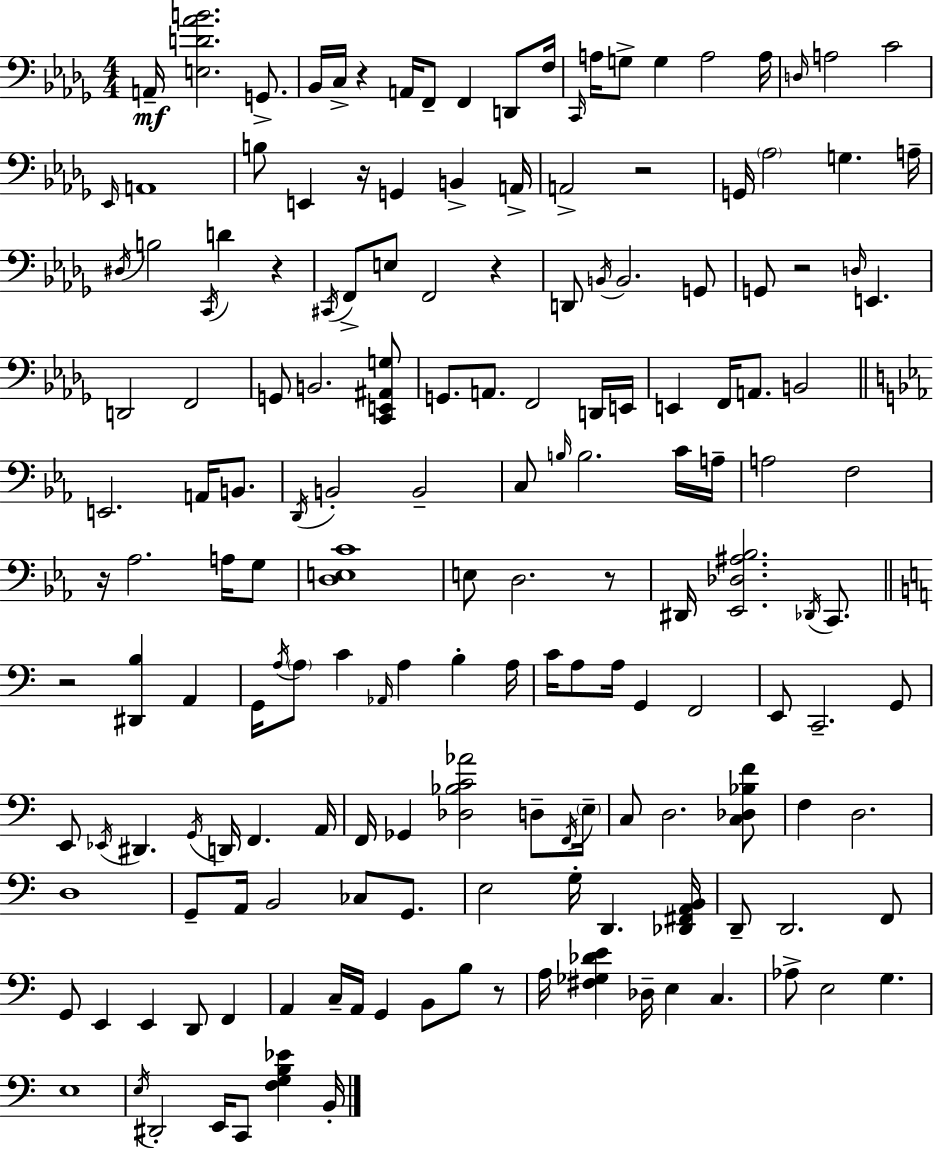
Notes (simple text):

A2/s [E3,D4,Ab4,B4]/h. G2/e. Bb2/s C3/s R/q A2/s F2/e F2/q D2/e F3/s {C2/s} A3/s G3/e G3/q A3/h A3/s {D3/s} A3/h C4/h {Eb2/s} A2/w B3/e E2/q R/s G2/q B2/q A2/s A2/h R/h G2/s Ab3/h G3/q. A3/s {D#3/s} B3/h {C2/s} D4/q R/q {C#2/s} F2/e E3/e F2/h R/q D2/e {B2/s} B2/h. G2/e G2/e R/h {D3/s} E2/q. D2/h F2/h G2/e B2/h. [C2,E2,A#2,G3]/e G2/e. A2/e. F2/h D2/s E2/s E2/q F2/s A2/e. B2/h E2/h. A2/s B2/e. {D2/s} B2/h B2/h C3/e {B3/s} B3/h. C4/s A3/s A3/h F3/h R/s Ab3/h. A3/s G3/e [D3,E3,C4]/w E3/e D3/h. R/e D#2/s [Eb2,Db3,A#3,Bb3]/h. {Db2/s} C2/e. R/h [D#2,B3]/q A2/q G2/s {A3/s} A3/e C4/q {Ab2/s} A3/q B3/q A3/s C4/s A3/e A3/s G2/q F2/h E2/e C2/h. G2/e E2/e {Eb2/s} D#2/q. {G2/s} D2/s F2/q. A2/s F2/s Gb2/q [Db3,Bb3,C4,Ab4]/h D3/e {F2/s} E3/s C3/e D3/h. [C3,Db3,Bb3,F4]/e F3/q D3/h. D3/w G2/e A2/s B2/h Cb3/e G2/e. E3/h G3/s D2/q. [Db2,F#2,A2,B2]/s D2/e D2/h. F2/e G2/e E2/q E2/q D2/e F2/q A2/q C3/s A2/s G2/q B2/e B3/e R/e A3/s [F#3,Gb3,Db4,E4]/q Db3/s E3/q C3/q. Ab3/e E3/h G3/q. E3/w {E3/s} D#2/h E2/s C2/e [F3,G3,B3,Eb4]/q B2/s